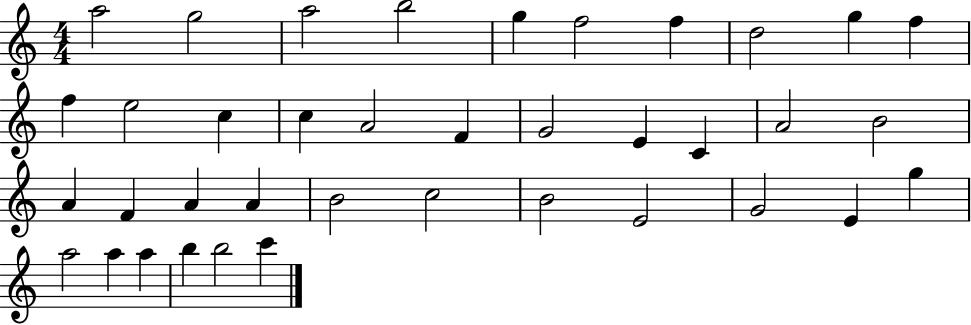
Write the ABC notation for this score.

X:1
T:
M:4/4
L:1/8
K:C
a4 g4 | a4 b4 | g2 f4 f2 | d4 g2 f2 |
f2 e4 c2 | c2 A4 F2 | G4 E2 C2 | A4 B4 |
A2 F2 A2 A2 | B4 c4 | B4 E4 | G4 E2 g2 |
a4 a2 a2 | b2 b4 c'2 |]